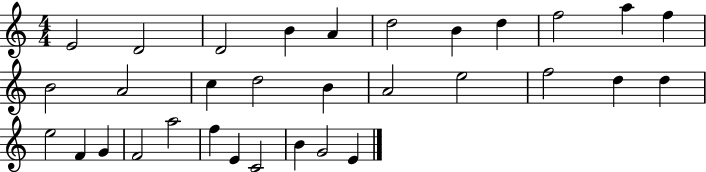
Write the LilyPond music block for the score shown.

{
  \clef treble
  \numericTimeSignature
  \time 4/4
  \key c \major
  e'2 d'2 | d'2 b'4 a'4 | d''2 b'4 d''4 | f''2 a''4 f''4 | \break b'2 a'2 | c''4 d''2 b'4 | a'2 e''2 | f''2 d''4 d''4 | \break e''2 f'4 g'4 | f'2 a''2 | f''4 e'4 c'2 | b'4 g'2 e'4 | \break \bar "|."
}